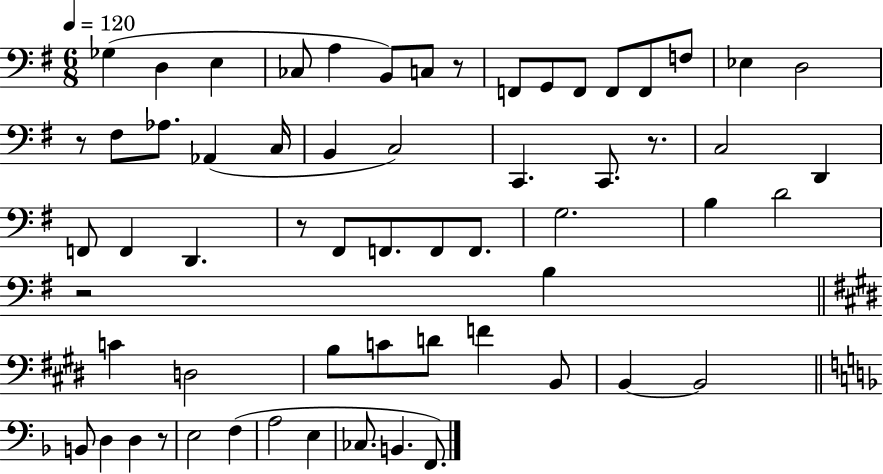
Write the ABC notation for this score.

X:1
T:
M:6/8
L:1/8
Q:1/4=120
K:G clef=bass
(_G,2 D,2 E,2 | _C, A,2 B,,) =C, z | =F,, G,, =F,, =F,, =F,, =F, | _E,2 D,4 |
z F, _A,3/2 (_A,,2 C,/2 | B,,2 C,4) | C,,3 C,,3/2 z3/2 | C,4 D,,2 |
=F,, =F,,2 D,,3 | z F,, =F,,3/2 =F,, =F,,3/2 | G,6 | B,2 D4 |
z4 B,2 ||
K:E clef=bass
=C2 =D,4 | B, =C =D =F2 B,, | B,,2- B,,4 ||
K:F clef=bass
=B,, D,2 D,2 z | E,4 (F,2 | A,4 E,2 | _C,3/2 =B,,3 F,,3/2) |]